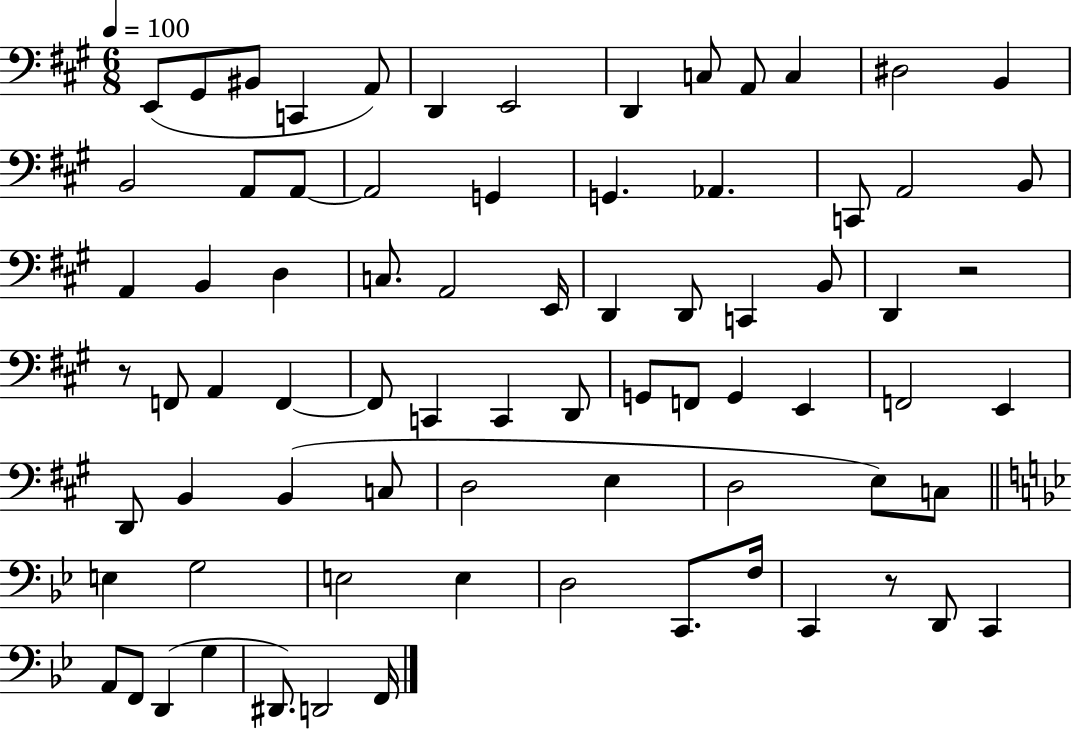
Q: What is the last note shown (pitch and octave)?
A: F2